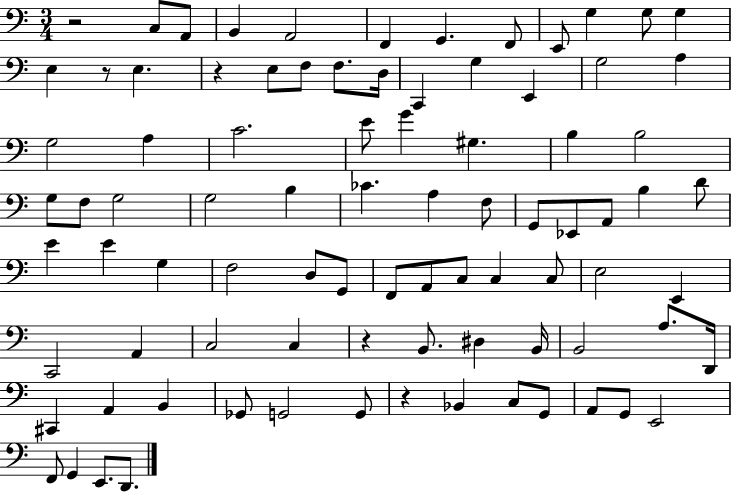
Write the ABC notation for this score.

X:1
T:
M:3/4
L:1/8
K:C clef=bass
z4 C, A,, | B,,2 A,,4 | F,,2 G,,3 F,, | E,, G,2 G, G,2 |
E,2 z E,3 | z2 E, F, F,3/2 D,/2 | C,,2 G,2 E,,2 | G,4 A,2 |
G,4 A,2 | C6 | E G2 ^G,3 | B,2 B,4 |
G, F, G,4 | G,4 B,2 | _C3 A,2 F, | G,, _E,, A,, B,2 D |
E2 E2 G,2 | F,4 D, G,, | F,, A,, C, C,2 C, | E,4 E,,2 |
C,,4 A,,2 | C,4 C,2 | z2 B,,3/2 ^D,2 B,,/2 | B,,4 A,3/2 D,,/2 |
^C,,2 A,,2 B,,2 | _G,, =G,,4 =G,, | z2 _B,,2 C, G,, | A,, G,, E,,4 |
F,, G,,2 E,,3/2 D,,3/2 |]